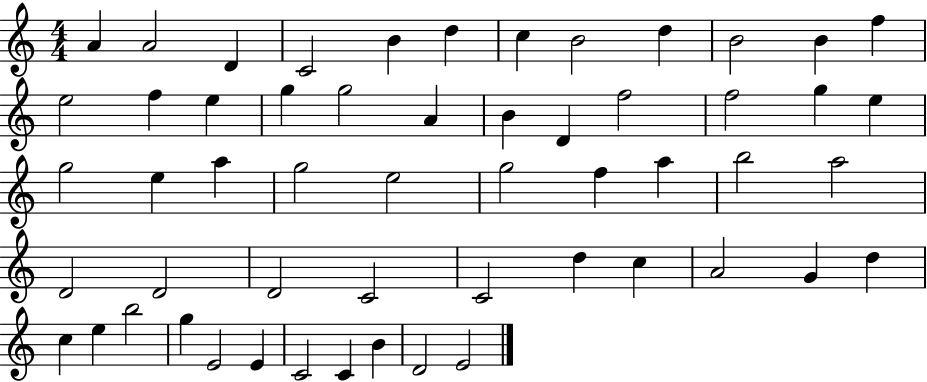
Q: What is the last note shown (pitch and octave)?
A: E4